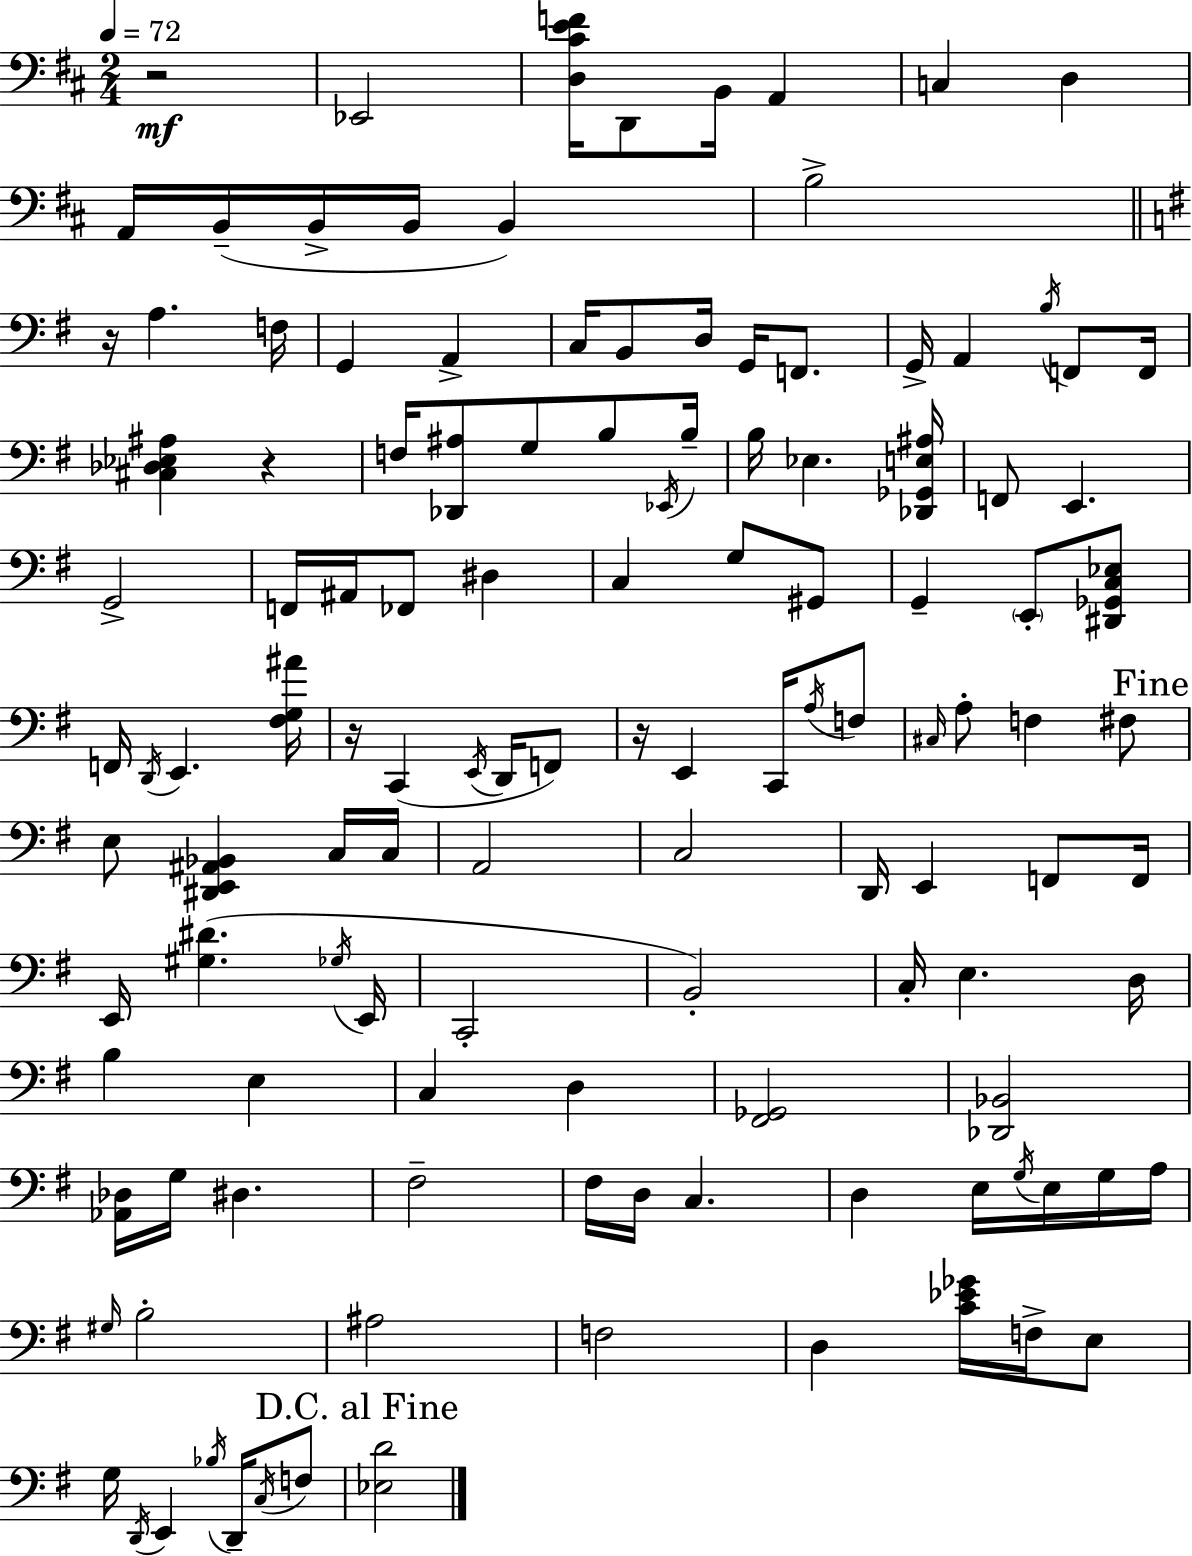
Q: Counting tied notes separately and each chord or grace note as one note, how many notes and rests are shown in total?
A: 125